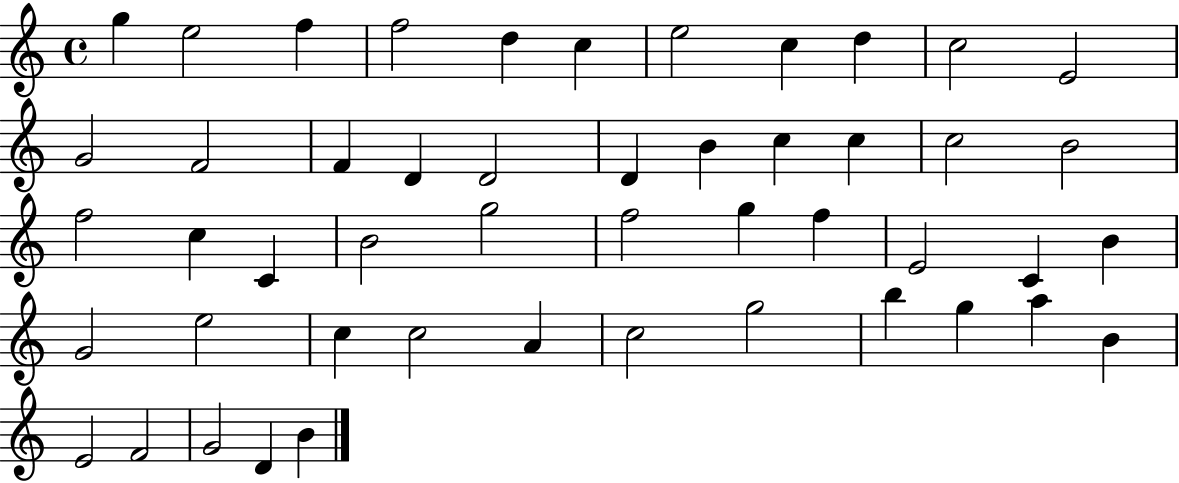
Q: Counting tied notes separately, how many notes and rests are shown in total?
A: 49